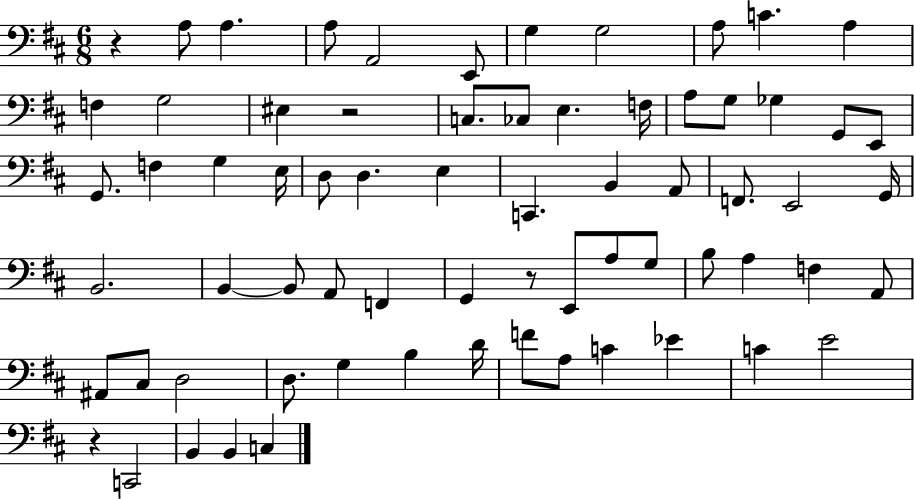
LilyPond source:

{
  \clef bass
  \numericTimeSignature
  \time 6/8
  \key d \major
  r4 a8 a4. | a8 a,2 e,8 | g4 g2 | a8 c'4. a4 | \break f4 g2 | eis4 r2 | c8. ces8 e4. f16 | a8 g8 ges4 g,8 e,8 | \break g,8. f4 g4 e16 | d8 d4. e4 | c,4. b,4 a,8 | f,8. e,2 g,16 | \break b,2. | b,4~ b,8 a,8 f,4 | g,4 r8 e,8 a8 g8 | b8 a4 f4 a,8 | \break ais,8 cis8 d2 | d8. g4 b4 d'16 | f'8 a8 c'4 ees'4 | c'4 e'2 | \break r4 c,2 | b,4 b,4 c4 | \bar "|."
}